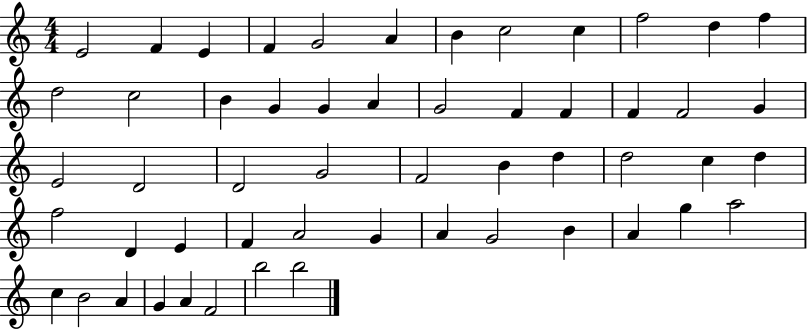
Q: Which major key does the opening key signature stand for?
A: C major